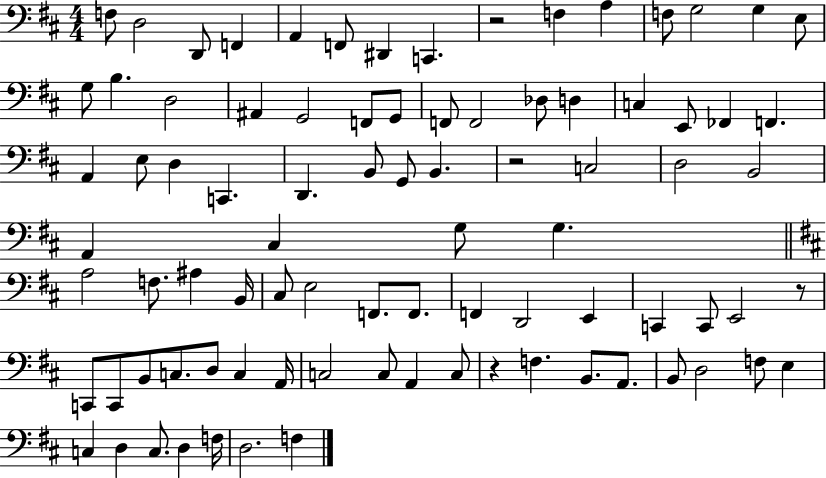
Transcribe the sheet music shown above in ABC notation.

X:1
T:
M:4/4
L:1/8
K:D clef=bass
=F, D,4 D,, =F,,2 | A,,2 =F,, ^D,,2 =C,,3 | z4 =F,2 A,2 | =F, G,4 G,2 E, |
G, B,3 D,4 | ^A,,2 G,,4 =F,, G,, | =F,, =F,,4 _D, =D,2 | =C,2 E,, _F,,2 =F,,3 |
A,,2 E, D,2 =C,,3 | D,,3 B,, G,, B,,3 | z4 =C,4 | D,4 B,,4 |
A,,2 C,2 G, G,3 ||
K:D clef=bass
A,4 =F,3/2 ^A,2 B,,/2 | C, E,4 =F,,3/2 =F,,3/2 | =F,,2 D,,4 E,,2 | =C,,2 =C,, E,,4 z |
=C,, =C,, B,, =C,3/2 D, =C,2 A,,/2 | =C,4 =C, A,,2 =C, | z2 =F,3 B,,3/2 A,,3/2 | B,, D,4 =F, E,2 |
=C,2 D,2 =C,3/2 D,2 =F,/2 | D,6 =F,2 |]